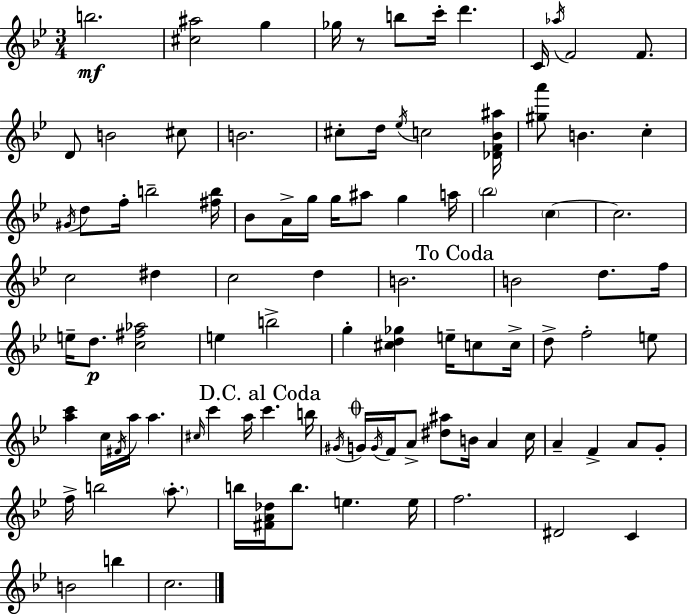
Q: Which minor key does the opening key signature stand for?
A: G minor